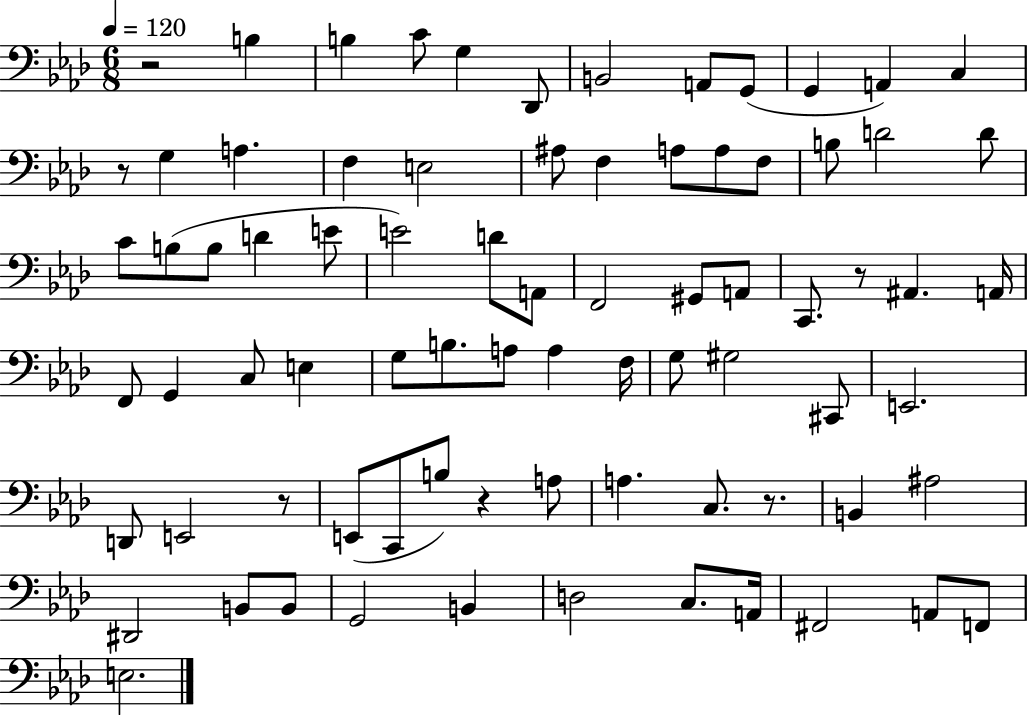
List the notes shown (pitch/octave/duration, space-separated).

R/h B3/q B3/q C4/e G3/q Db2/e B2/h A2/e G2/e G2/q A2/q C3/q R/e G3/q A3/q. F3/q E3/h A#3/e F3/q A3/e A3/e F3/e B3/e D4/h D4/e C4/e B3/e B3/e D4/q E4/e E4/h D4/e A2/e F2/h G#2/e A2/e C2/e. R/e A#2/q. A2/s F2/e G2/q C3/e E3/q G3/e B3/e. A3/e A3/q F3/s G3/e G#3/h C#2/e E2/h. D2/e E2/h R/e E2/e C2/e B3/e R/q A3/e A3/q. C3/e. R/e. B2/q A#3/h D#2/h B2/e B2/e G2/h B2/q D3/h C3/e. A2/s F#2/h A2/e F2/e E3/h.